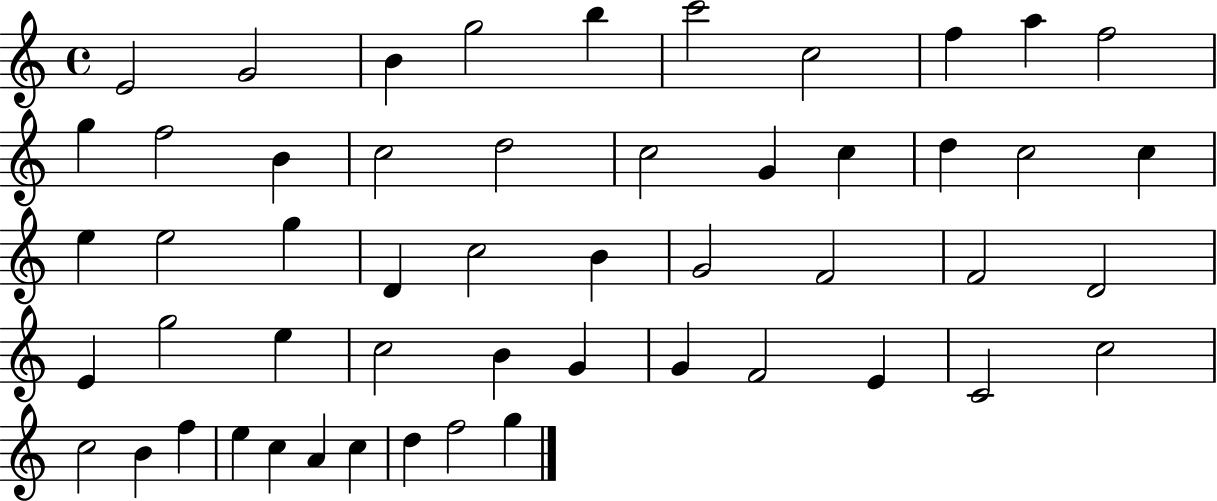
{
  \clef treble
  \time 4/4
  \defaultTimeSignature
  \key c \major
  e'2 g'2 | b'4 g''2 b''4 | c'''2 c''2 | f''4 a''4 f''2 | \break g''4 f''2 b'4 | c''2 d''2 | c''2 g'4 c''4 | d''4 c''2 c''4 | \break e''4 e''2 g''4 | d'4 c''2 b'4 | g'2 f'2 | f'2 d'2 | \break e'4 g''2 e''4 | c''2 b'4 g'4 | g'4 f'2 e'4 | c'2 c''2 | \break c''2 b'4 f''4 | e''4 c''4 a'4 c''4 | d''4 f''2 g''4 | \bar "|."
}